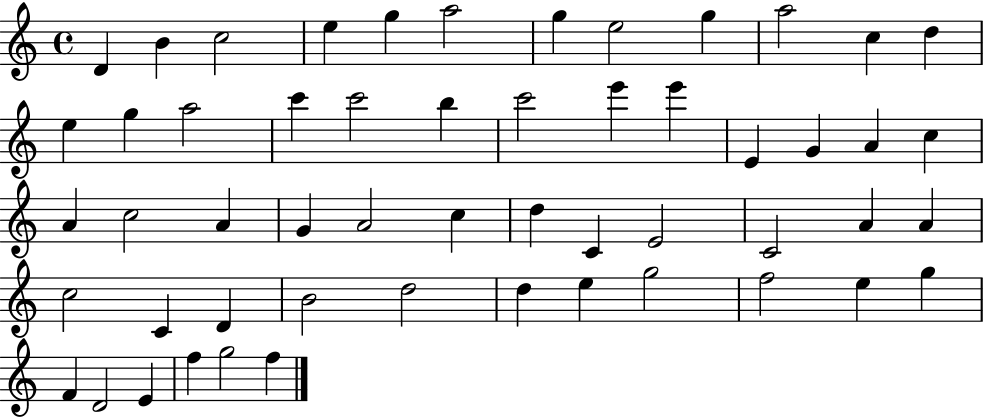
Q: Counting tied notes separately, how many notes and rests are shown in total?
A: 54